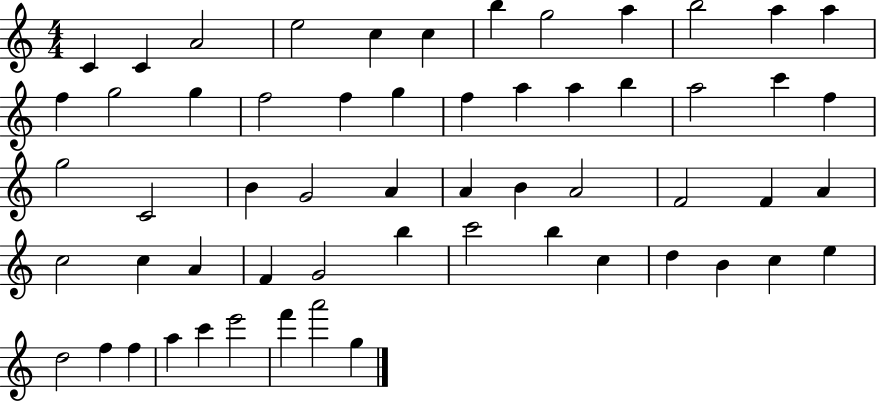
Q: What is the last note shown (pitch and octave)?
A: G5